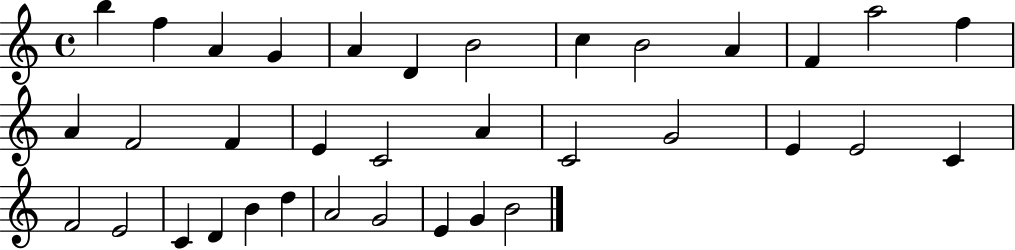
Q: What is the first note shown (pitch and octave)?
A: B5